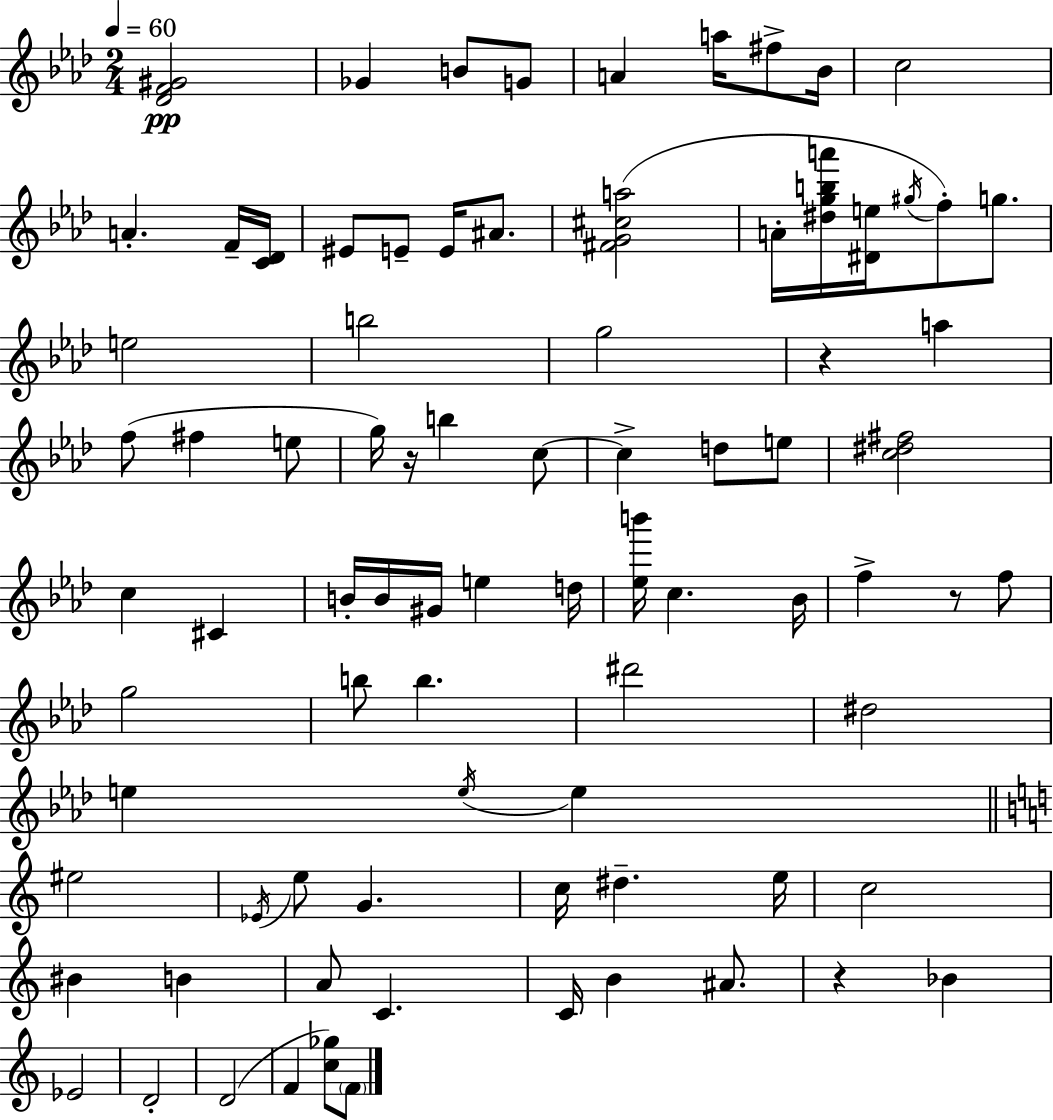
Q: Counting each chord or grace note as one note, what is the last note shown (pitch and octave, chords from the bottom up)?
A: F4